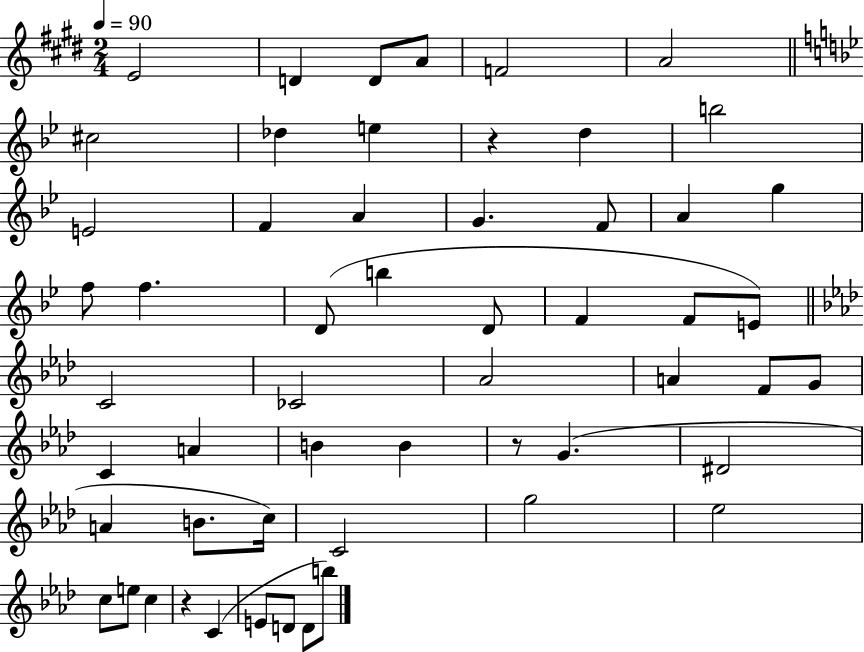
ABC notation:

X:1
T:
M:2/4
L:1/8
Q:1/4=90
K:E
E4 | =D2 =D A | =F4 | A4 ||
K:Gm
^c4 | _d2 =e2 | z2 d2 | =b4 |
=E4 | F2 A2 | G3 F | A2 g2 |
f f3 | (D =b2 D | F2 F =E) ||
K:Ab
C4 | _C4 | A4 | =A2 F G |
C2 =A2 | =B2 =B2 | z (G3 | ^D4 |
=A2 =B3/2 c/2) | C4 | g4 | e4 |
c =e c2 | z2 (C2 | =E =D =D =b) |]